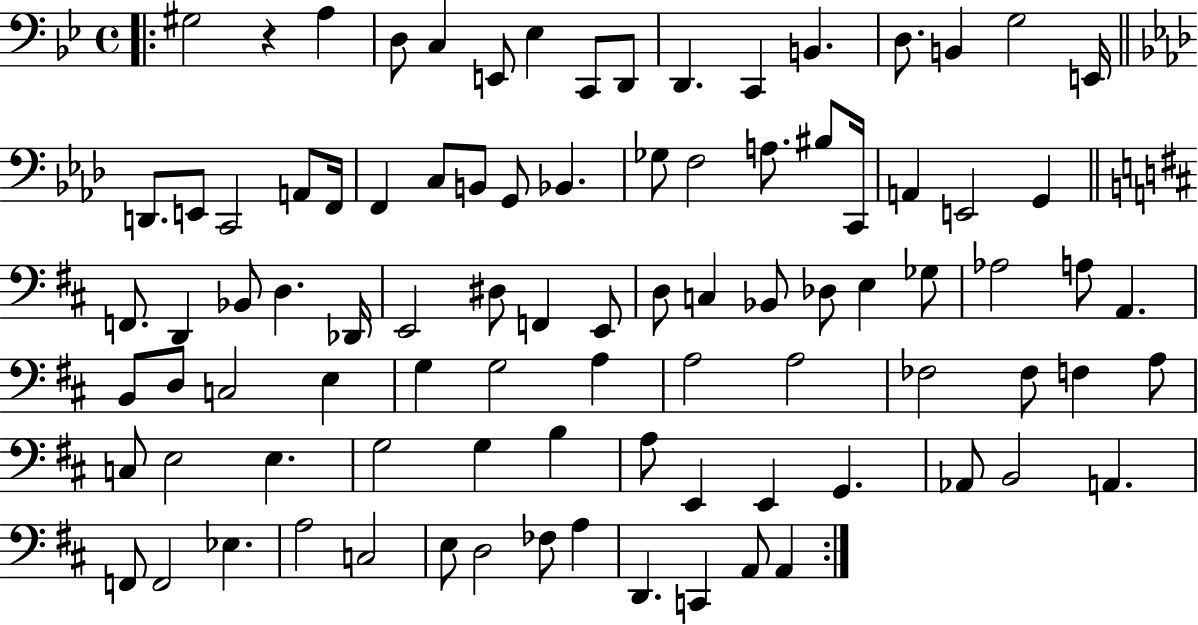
G#3/h R/q A3/q D3/e C3/q E2/e Eb3/q C2/e D2/e D2/q. C2/q B2/q. D3/e. B2/q G3/h E2/s D2/e. E2/e C2/h A2/e F2/s F2/q C3/e B2/e G2/e Bb2/q. Gb3/e F3/h A3/e. B#3/e C2/s A2/q E2/h G2/q F2/e. D2/q Bb2/e D3/q. Db2/s E2/h D#3/e F2/q E2/e D3/e C3/q Bb2/e Db3/e E3/q Gb3/e Ab3/h A3/e A2/q. B2/e D3/e C3/h E3/q G3/q G3/h A3/q A3/h A3/h Fb3/h Fb3/e F3/q A3/e C3/e E3/h E3/q. G3/h G3/q B3/q A3/e E2/q E2/q G2/q. Ab2/e B2/h A2/q. F2/e F2/h Eb3/q. A3/h C3/h E3/e D3/h Fb3/e A3/q D2/q. C2/q A2/e A2/q